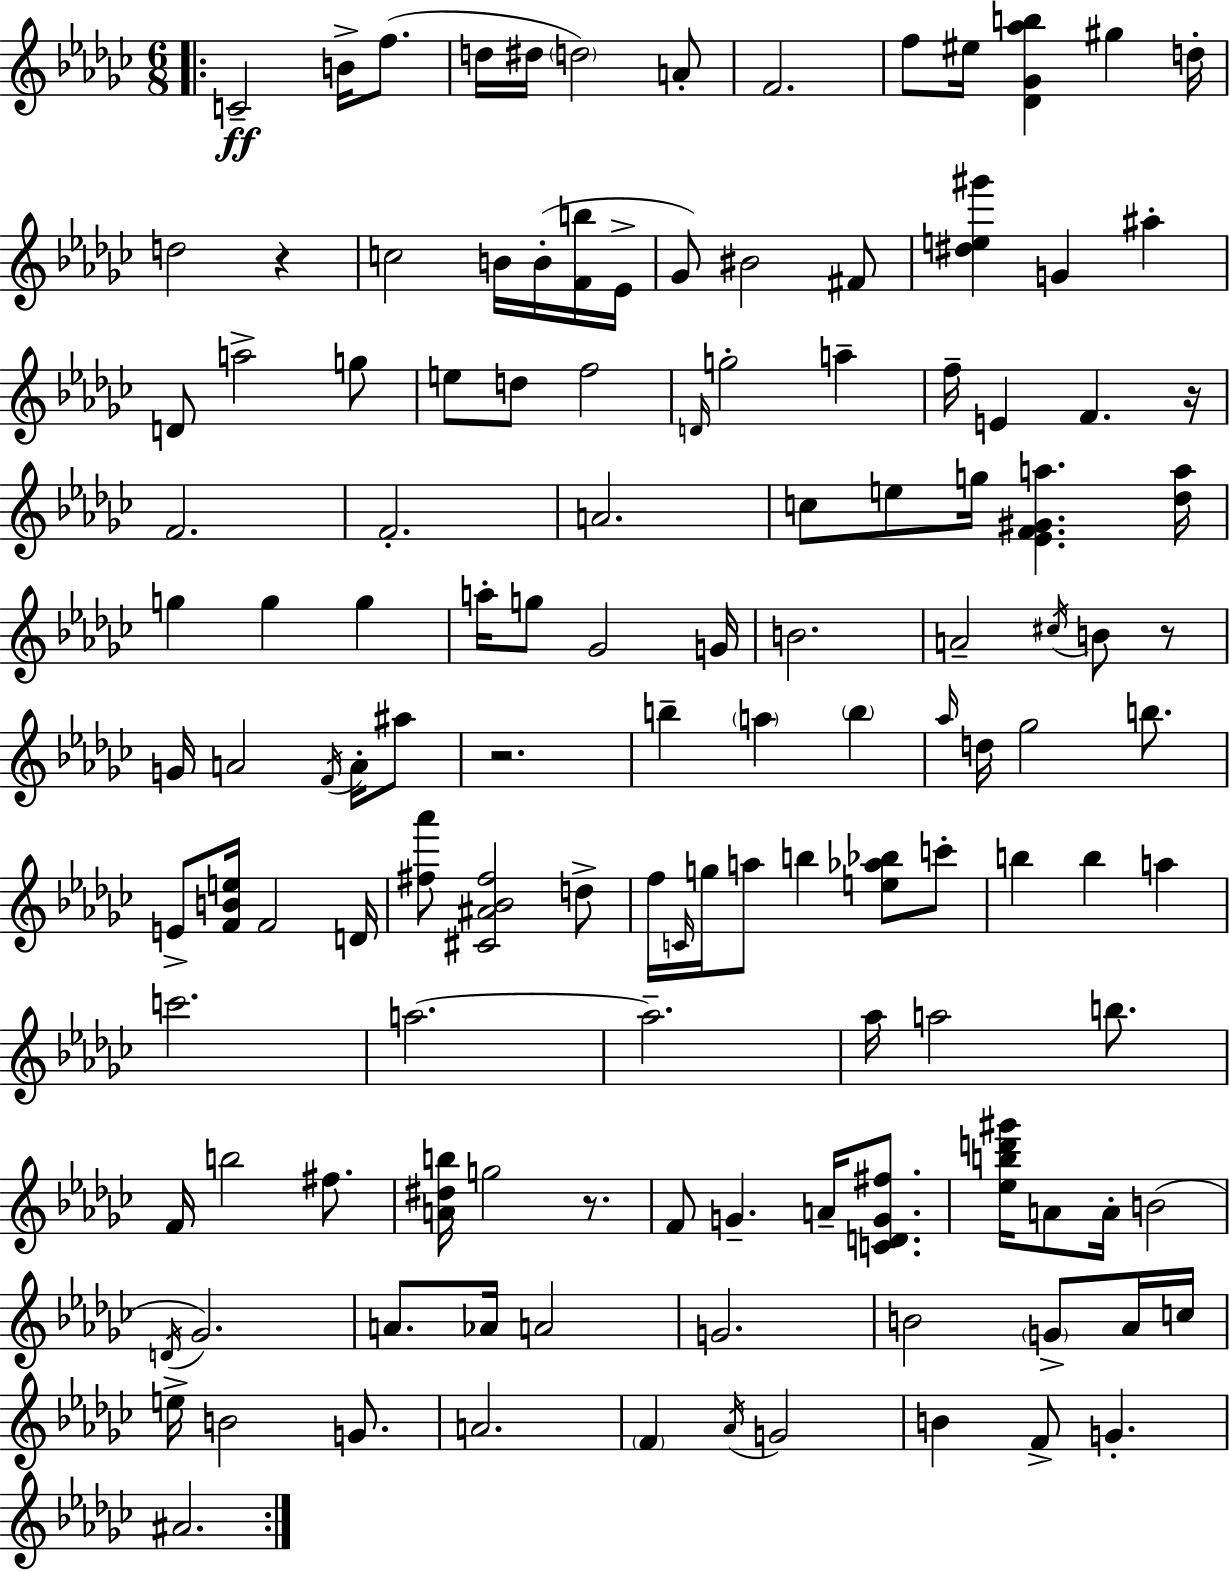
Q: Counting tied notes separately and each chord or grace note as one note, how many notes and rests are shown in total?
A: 130